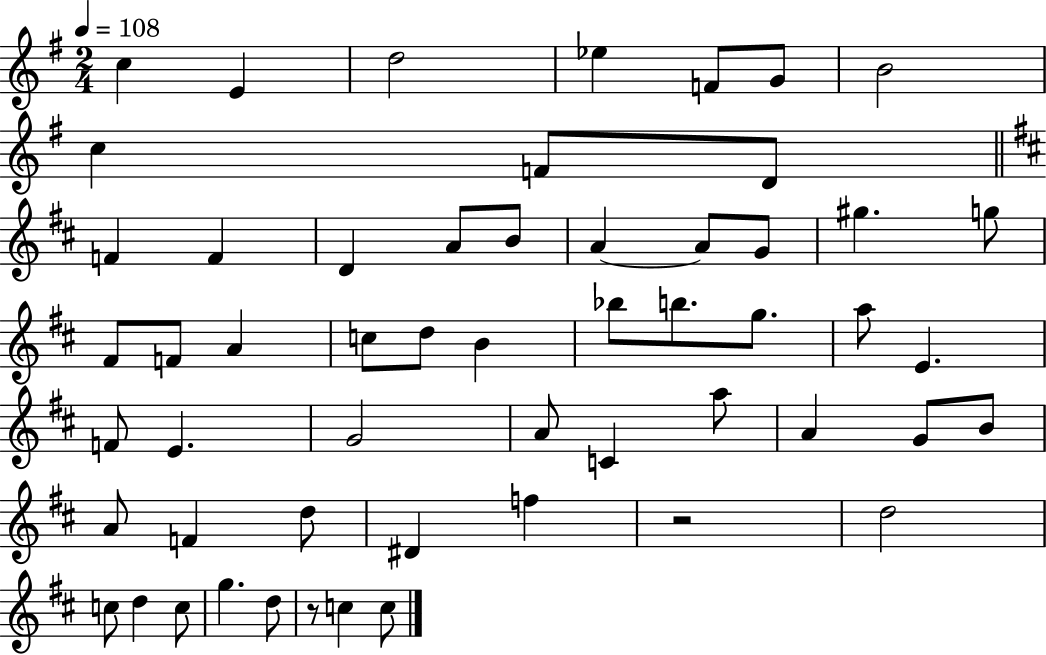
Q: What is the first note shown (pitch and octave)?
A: C5